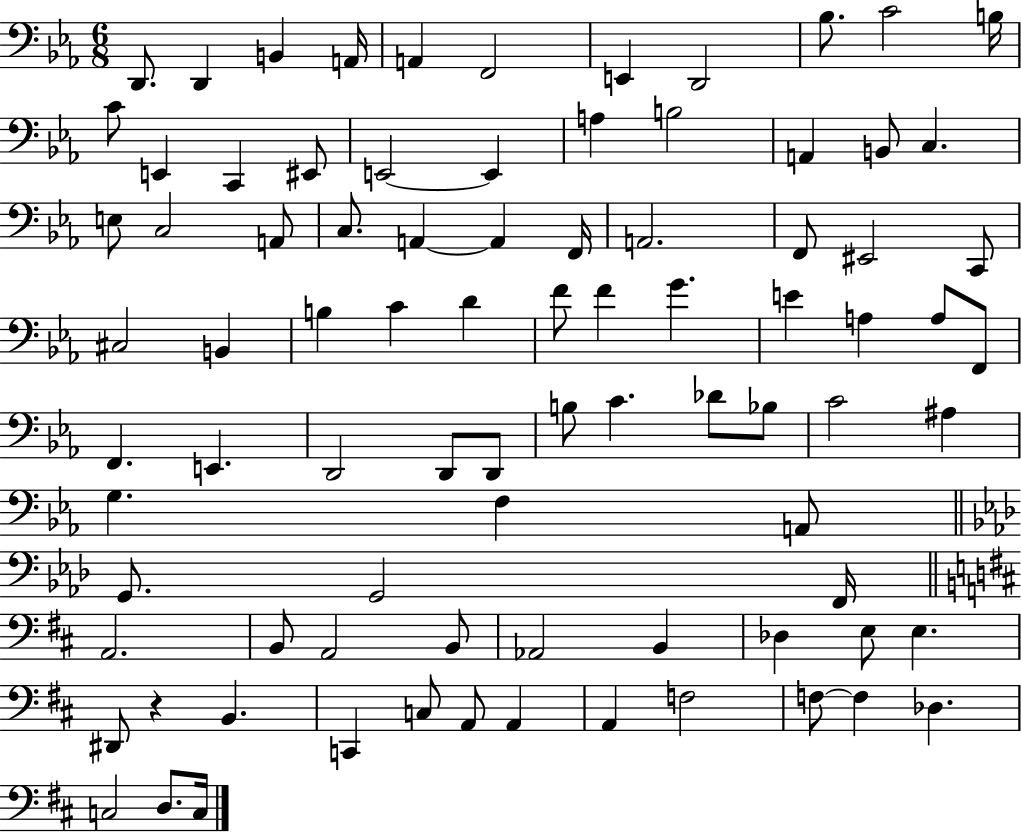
D2/e. D2/q B2/q A2/s A2/q F2/h E2/q D2/h Bb3/e. C4/h B3/s C4/e E2/q C2/q E#2/e E2/h E2/q A3/q B3/h A2/q B2/e C3/q. E3/e C3/h A2/e C3/e. A2/q A2/q F2/s A2/h. F2/e E#2/h C2/e C#3/h B2/q B3/q C4/q D4/q F4/e F4/q G4/q. E4/q A3/q A3/e F2/e F2/q. E2/q. D2/h D2/e D2/e B3/e C4/q. Db4/e Bb3/e C4/h A#3/q G3/q. F3/q A2/e G2/e. G2/h F2/s A2/h. B2/e A2/h B2/e Ab2/h B2/q Db3/q E3/e E3/q. D#2/e R/q B2/q. C2/q C3/e A2/e A2/q A2/q F3/h F3/e F3/q Db3/q. C3/h D3/e. C3/s